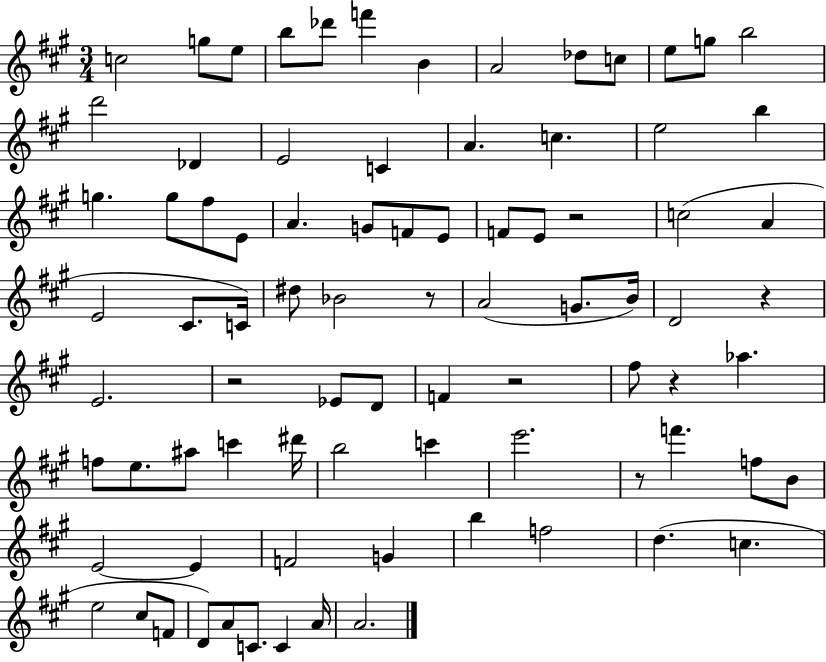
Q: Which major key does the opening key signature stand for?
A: A major